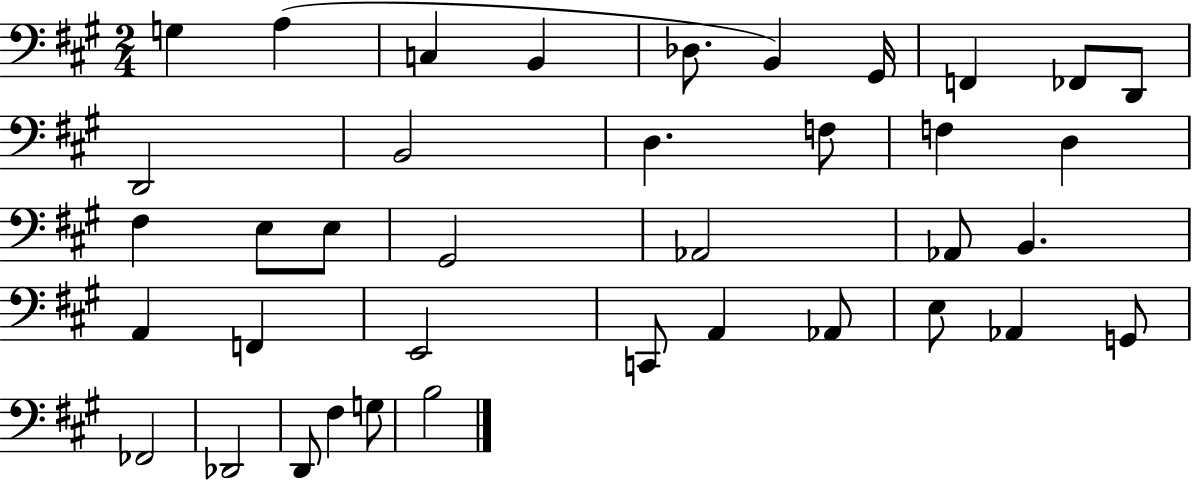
{
  \clef bass
  \numericTimeSignature
  \time 2/4
  \key a \major
  g4 a4( | c4 b,4 | des8. b,4) gis,16 | f,4 fes,8 d,8 | \break d,2 | b,2 | d4. f8 | f4 d4 | \break fis4 e8 e8 | gis,2 | aes,2 | aes,8 b,4. | \break a,4 f,4 | e,2 | c,8 a,4 aes,8 | e8 aes,4 g,8 | \break fes,2 | des,2 | d,8 fis4 g8 | b2 | \break \bar "|."
}